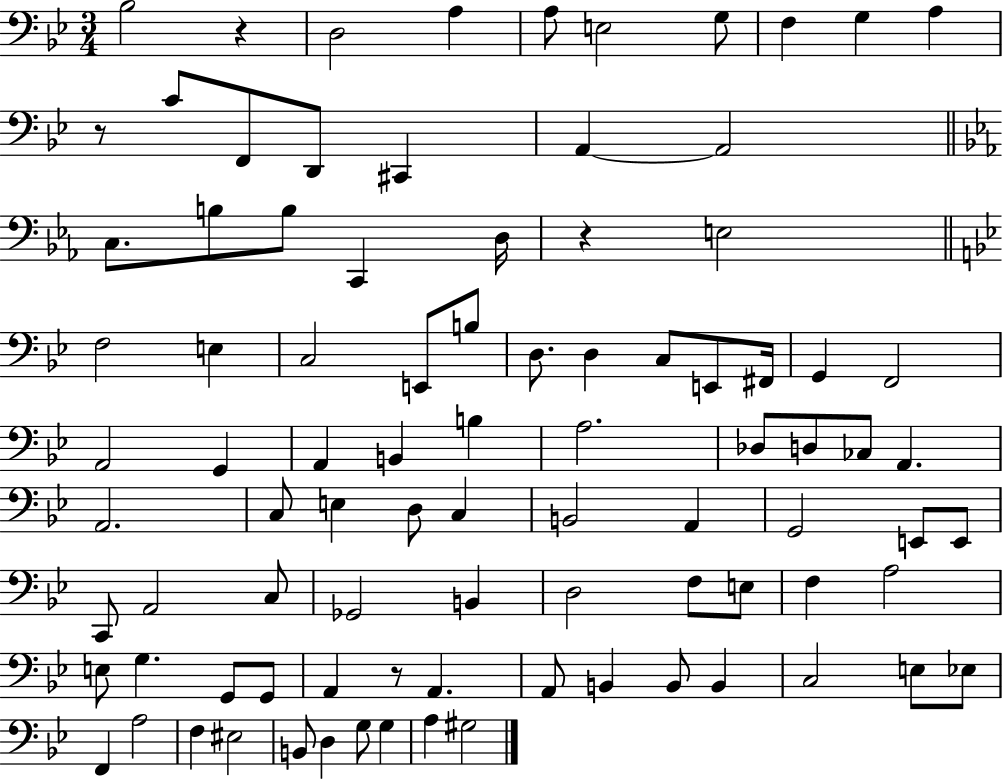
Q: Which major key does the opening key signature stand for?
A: Bb major